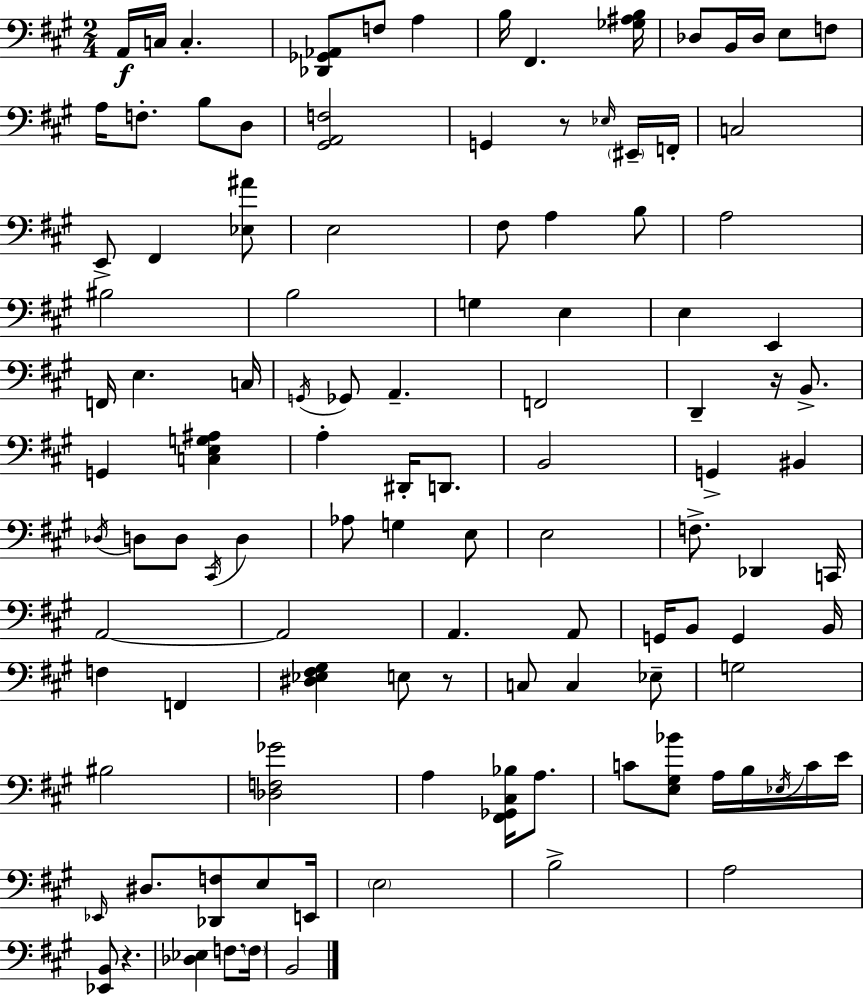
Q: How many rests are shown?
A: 4